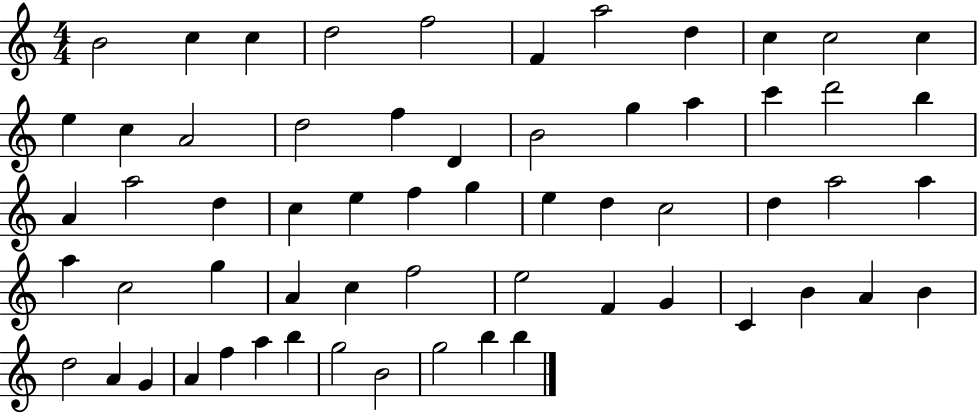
B4/h C5/q C5/q D5/h F5/h F4/q A5/h D5/q C5/q C5/h C5/q E5/q C5/q A4/h D5/h F5/q D4/q B4/h G5/q A5/q C6/q D6/h B5/q A4/q A5/h D5/q C5/q E5/q F5/q G5/q E5/q D5/q C5/h D5/q A5/h A5/q A5/q C5/h G5/q A4/q C5/q F5/h E5/h F4/q G4/q C4/q B4/q A4/q B4/q D5/h A4/q G4/q A4/q F5/q A5/q B5/q G5/h B4/h G5/h B5/q B5/q